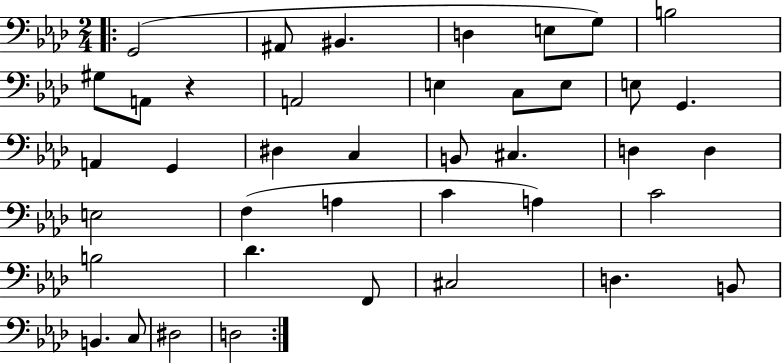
{
  \clef bass
  \numericTimeSignature
  \time 2/4
  \key aes \major
  \repeat volta 2 { \bar ".|:" g,2( | ais,8 bis,4. | d4 e8 g8) | b2 | \break gis8 a,8 r4 | a,2 | e4 c8 e8 | e8 g,4. | \break a,4 g,4 | dis4 c4 | b,8 cis4. | d4 d4 | \break e2 | f4( a4 | c'4 a4) | c'2 | \break b2 | des'4. f,8 | cis2 | d4. b,8 | \break b,4. c8 | dis2 | d2 | }
}